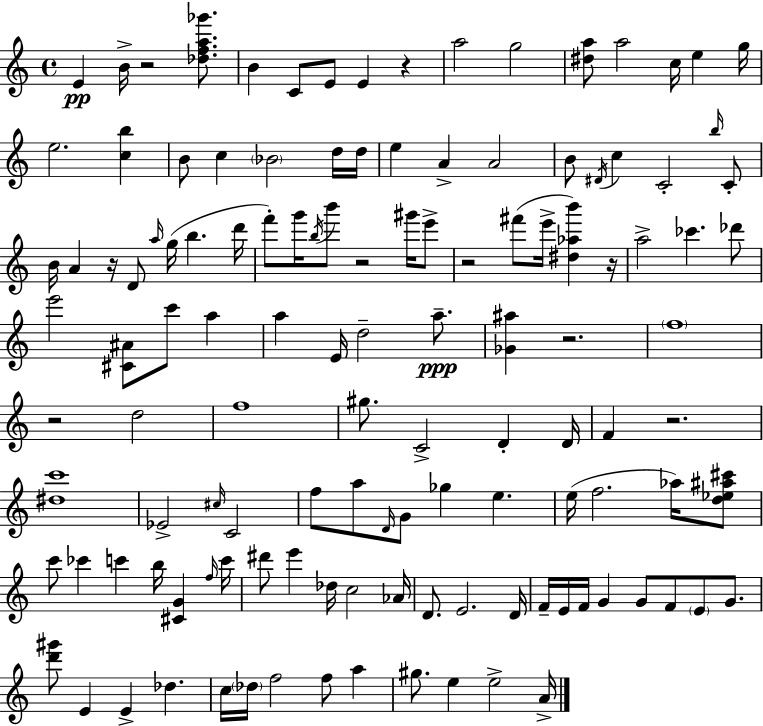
{
  \clef treble
  \time 4/4
  \defaultTimeSignature
  \key c \major
  e'4\pp b'16-> r2 <des'' f'' a'' ges'''>8. | b'4 c'8 e'8 e'4 r4 | a''2 g''2 | <dis'' a''>8 a''2 c''16 e''4 g''16 | \break e''2. <c'' b''>4 | b'8 c''4 \parenthesize bes'2 d''16 d''16 | e''4 a'4-> a'2 | b'8 \acciaccatura { dis'16 } c''4 c'2-. \grace { b''16 } c'8-. | \break b'16 a'4 r16 d'8 \grace { a''16 }( g''16 b''4. d'''16 | f'''8-.) g'''16 \acciaccatura { b''16 } b'''8 r2 gis'''16 e'''8-> | r2 fis'''8( e'''16-> <dis'' aes'' b'''>4) r16 | a''2-> ces'''4. des'''8 | \break e'''2 <cis' ais'>8 c'''8 a''4 | a''4 e'16 d''2-- a''8.--\ppp | <ges' ais''>4 r2. | \parenthesize f''1 | \break r2 d''2 | f''1 | gis''8. c'2-> d'4-. d'16 | f'4 r2. | \break <dis'' c'''>1 | ees'2-> \grace { cis''16 } c'2 | f''8 a''8 \grace { d'16 } g'8 ges''4 e''4. | e''16( f''2. aes''16) <d'' ees'' ais'' cis'''>8 | \break c'''8 ces'''4 c'''4 b''16 <cis' g'>4 \grace { f''16 } c'''16 | dis'''8 e'''4 des''16 c''2 aes'16 | d'8. e'2. d'16 | f'16-- e'16 f'16 g'4 g'8 f'8 \parenthesize e'8 g'8. | \break <d''' gis'''>8 e'4 e'4-> des''4. | c''16 \parenthesize des''16 f''2 f''8 a''4 | gis''8. e''4 e''2-> a'16-> | \bar "|."
}